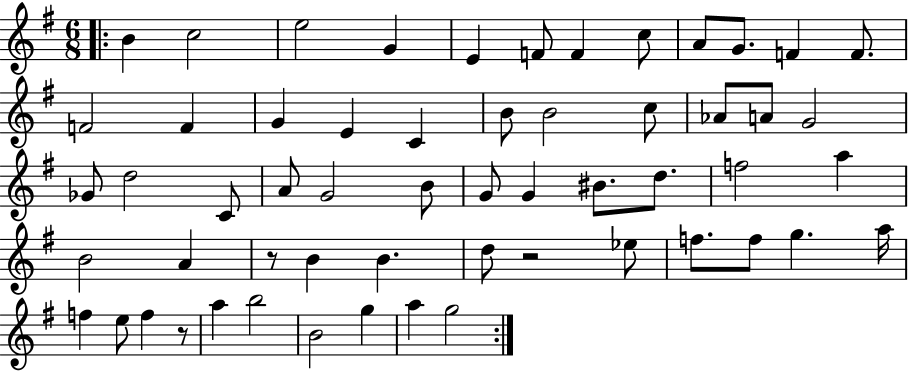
B4/q C5/h E5/h G4/q E4/q F4/e F4/q C5/e A4/e G4/e. F4/q F4/e. F4/h F4/q G4/q E4/q C4/q B4/e B4/h C5/e Ab4/e A4/e G4/h Gb4/e D5/h C4/e A4/e G4/h B4/e G4/e G4/q B#4/e. D5/e. F5/h A5/q B4/h A4/q R/e B4/q B4/q. D5/e R/h Eb5/e F5/e. F5/e G5/q. A5/s F5/q E5/e F5/q R/e A5/q B5/h B4/h G5/q A5/q G5/h